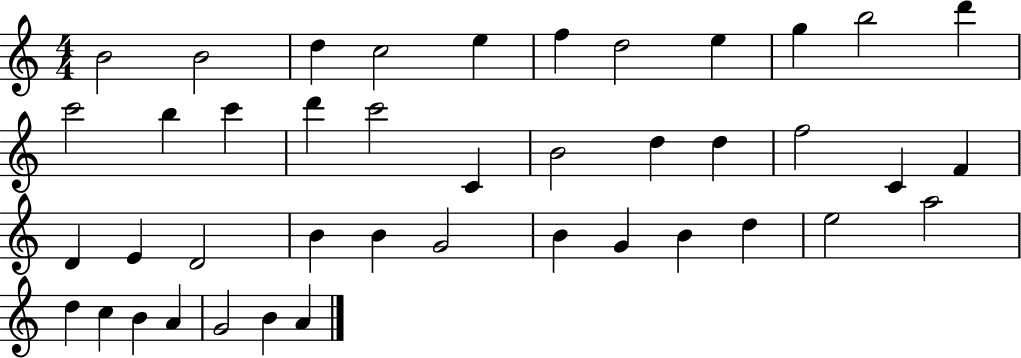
{
  \clef treble
  \numericTimeSignature
  \time 4/4
  \key c \major
  b'2 b'2 | d''4 c''2 e''4 | f''4 d''2 e''4 | g''4 b''2 d'''4 | \break c'''2 b''4 c'''4 | d'''4 c'''2 c'4 | b'2 d''4 d''4 | f''2 c'4 f'4 | \break d'4 e'4 d'2 | b'4 b'4 g'2 | b'4 g'4 b'4 d''4 | e''2 a''2 | \break d''4 c''4 b'4 a'4 | g'2 b'4 a'4 | \bar "|."
}